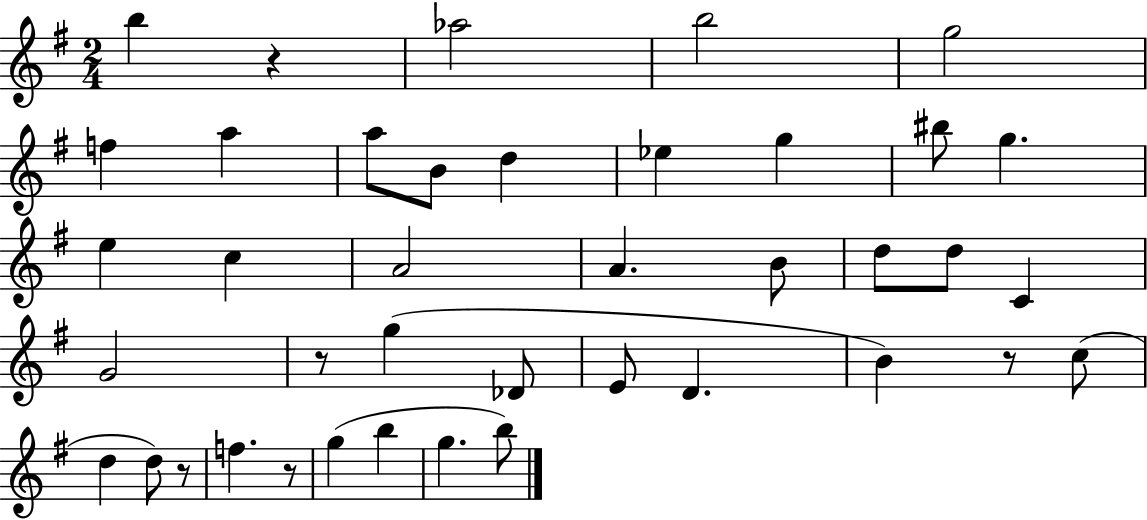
{
  \clef treble
  \numericTimeSignature
  \time 2/4
  \key g \major
  b''4 r4 | aes''2 | b''2 | g''2 | \break f''4 a''4 | a''8 b'8 d''4 | ees''4 g''4 | bis''8 g''4. | \break e''4 c''4 | a'2 | a'4. b'8 | d''8 d''8 c'4 | \break g'2 | r8 g''4( des'8 | e'8 d'4. | b'4) r8 c''8( | \break d''4 d''8) r8 | f''4. r8 | g''4( b''4 | g''4. b''8) | \break \bar "|."
}